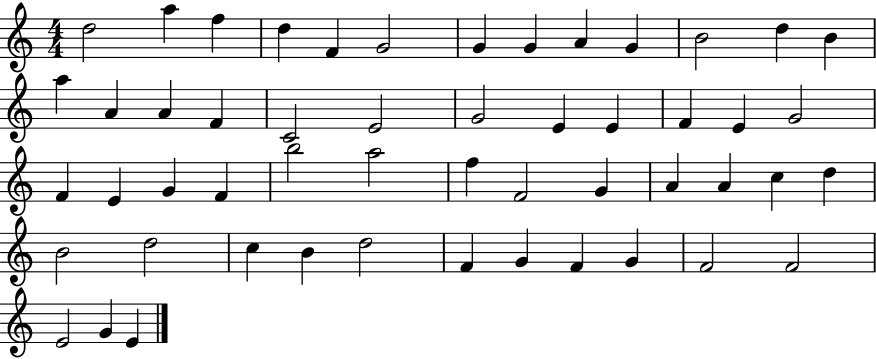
X:1
T:
M:4/4
L:1/8
K:C
d4 a2 f2 | d2 F2 G4 | G2 G2 A2 G2 | B4 d2 B2 |
a2 A2 A2 F2 | C4 E4 | G4 E2 E2 | F2 E2 G4 |
F2 E2 G2 F2 | b4 a4 | f2 F4 G2 | A2 A2 c2 d2 |
B4 d4 | c2 B2 d4 | F2 G2 F2 G2 | F4 F4 |
E4 G2 E2 |]